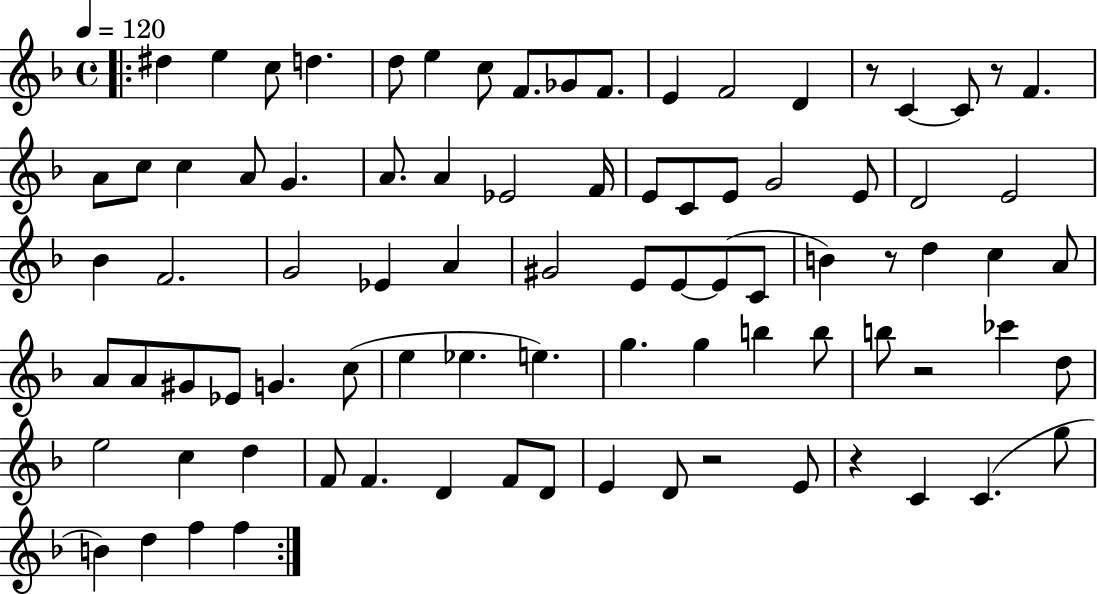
X:1
T:
M:C
L:1/8
Q:1/4=120
K:F
|: ^d2 e2 c =d3 | d e2 c F3/2 _G F3/2 | E2 F4 D2 | z C2- C z F3 |
A c c2 A G3 | A3/2 A2 _E4 F/2 | E C E G4 E | D4 E4 |
B2 F6 | G4 _E2 A2 | ^G4 E E- (E C | =B2) z d2 c2 A |
A A ^G _E =G3 (c | e2 _e3 =e3) | g3 g2 =b2 =b | =b z4 _c'2 d |
e4 c2 d2 | F F3 D2 F D | E2 D z4 E | z2 C2 (C3 g |
=B2) d2 f2 f2 :|